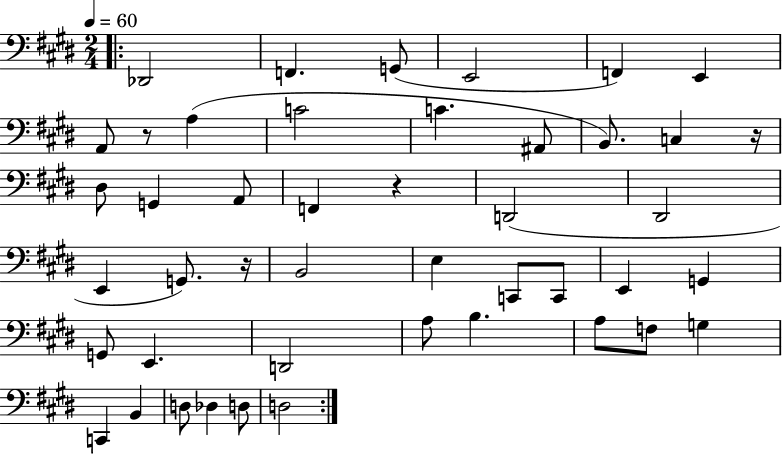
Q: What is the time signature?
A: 2/4